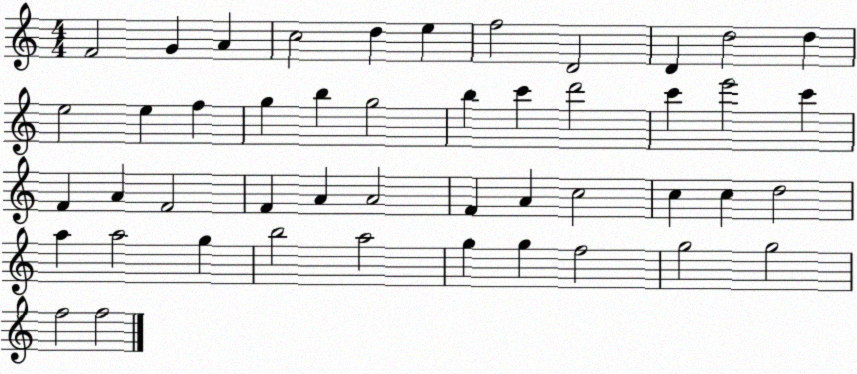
X:1
T:
M:4/4
L:1/8
K:C
F4 G2 A2 | c4 d2 e2 | f4 D4 | D2 d4 d2 |
e4 e2 f2 | g2 b2 g4 | b2 c'2 d'4 | c'2 e'4 c'2 |
F2 A2 F4 | F2 A2 A4 | F2 A2 c4 | c2 c2 d4 |
a2 a4 g2 | b4 a4 | g2 g2 f4 | g4 g4 |
f4 f4 |]